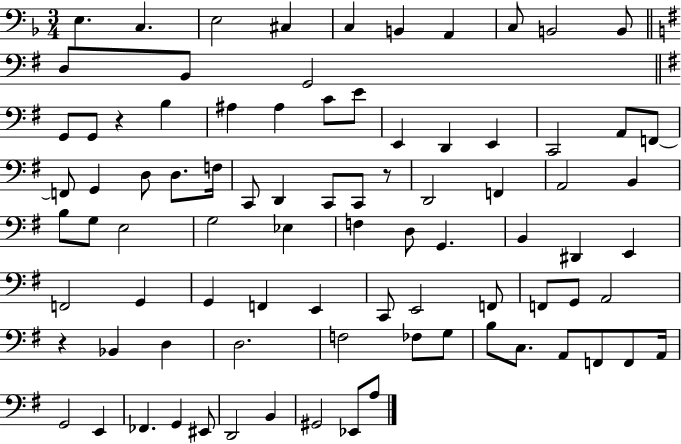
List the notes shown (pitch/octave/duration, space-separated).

E3/q. C3/q. E3/h C#3/q C3/q B2/q A2/q C3/e B2/h B2/e D3/e B2/e G2/h G2/e G2/e R/q B3/q A#3/q A#3/q C4/e E4/e E2/q D2/q E2/q C2/h A2/e F2/e F2/e G2/q D3/e D3/e. F3/s C2/e D2/q C2/e C2/e R/e D2/h F2/q A2/h B2/q B3/e G3/e E3/h G3/h Eb3/q F3/q D3/e G2/q. B2/q D#2/q E2/q F2/h G2/q G2/q F2/q E2/q C2/e E2/h F2/e F2/e G2/e A2/h R/q Bb2/q D3/q D3/h. F3/h Fb3/e G3/e B3/e C3/e. A2/e F2/e F2/e A2/s G2/h E2/q Fb2/q. G2/q E#2/e D2/h B2/q G#2/h Eb2/e A3/e